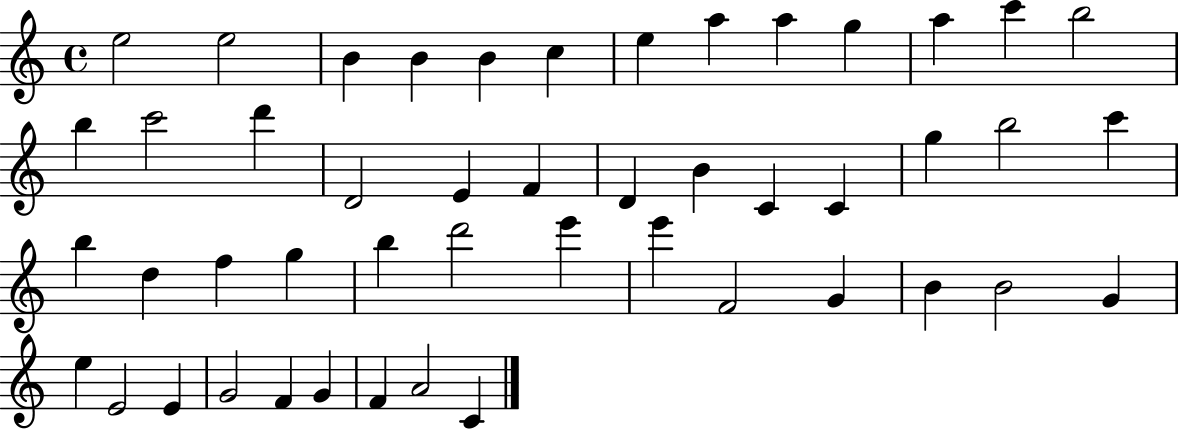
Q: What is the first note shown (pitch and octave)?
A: E5